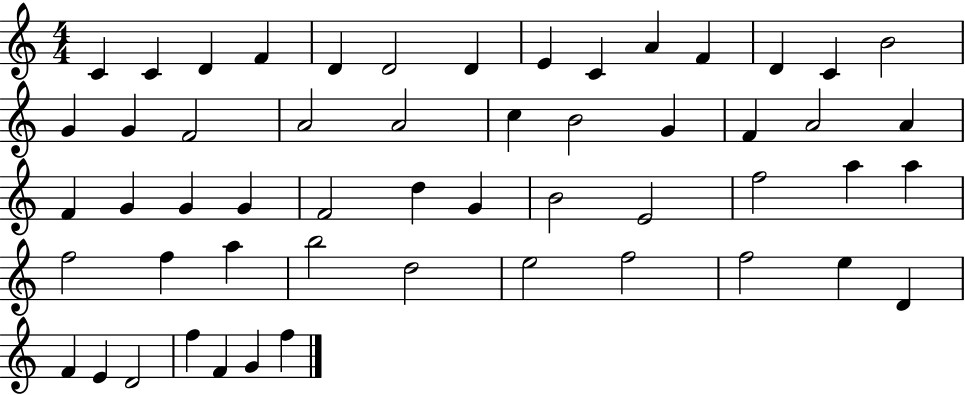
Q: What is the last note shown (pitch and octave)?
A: F5